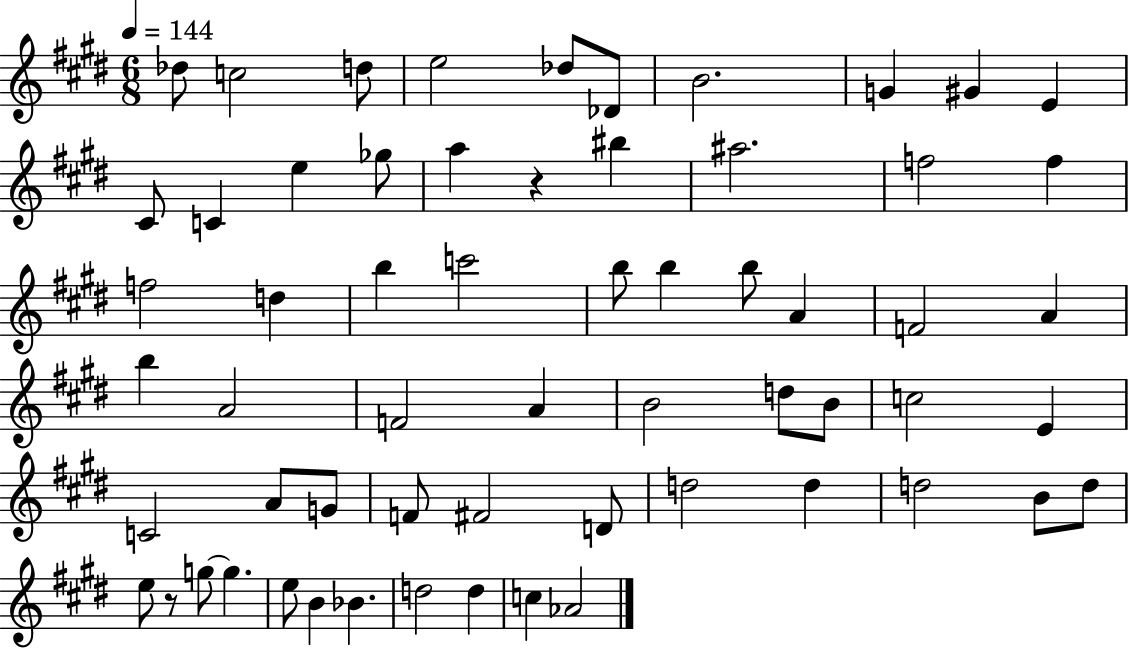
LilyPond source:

{
  \clef treble
  \numericTimeSignature
  \time 6/8
  \key e \major
  \tempo 4 = 144
  des''8 c''2 d''8 | e''2 des''8 des'8 | b'2. | g'4 gis'4 e'4 | \break cis'8 c'4 e''4 ges''8 | a''4 r4 bis''4 | ais''2. | f''2 f''4 | \break f''2 d''4 | b''4 c'''2 | b''8 b''4 b''8 a'4 | f'2 a'4 | \break b''4 a'2 | f'2 a'4 | b'2 d''8 b'8 | c''2 e'4 | \break c'2 a'8 g'8 | f'8 fis'2 d'8 | d''2 d''4 | d''2 b'8 d''8 | \break e''8 r8 g''8~ g''4. | e''8 b'4 bes'4. | d''2 d''4 | c''4 aes'2 | \break \bar "|."
}